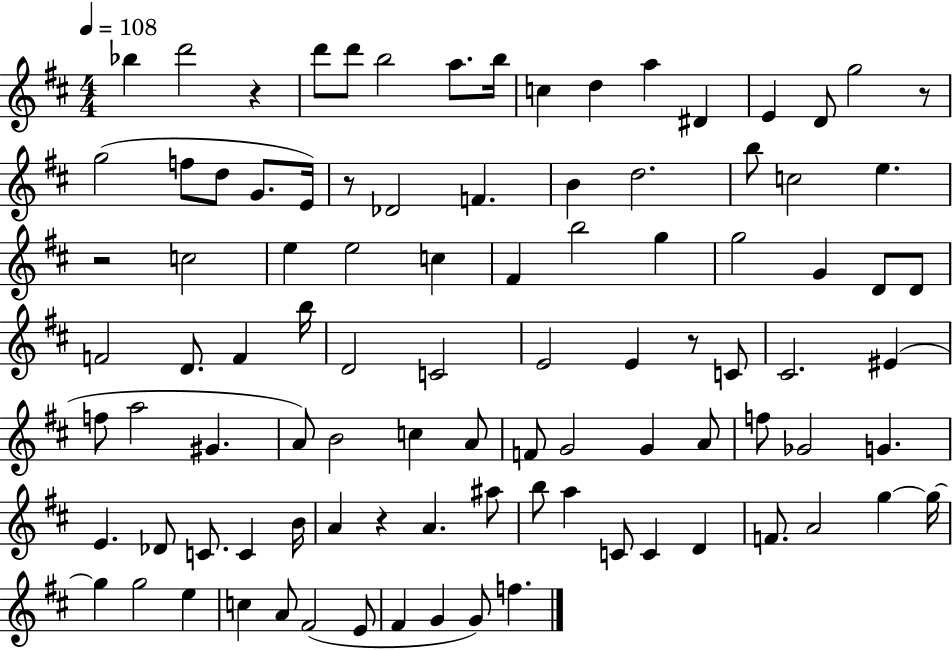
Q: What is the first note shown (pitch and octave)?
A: Bb5